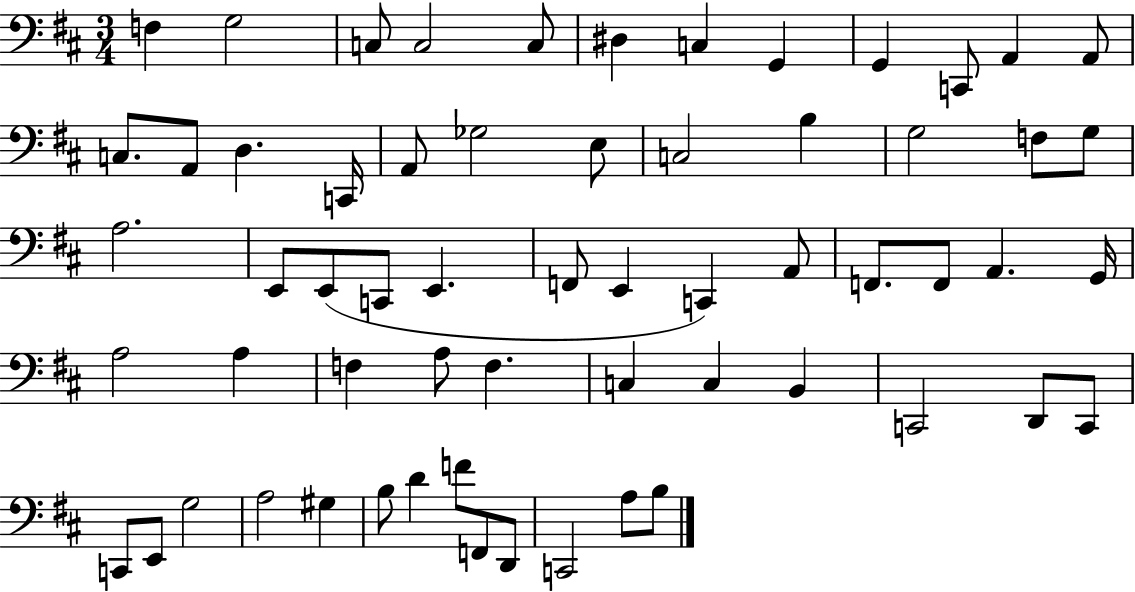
{
  \clef bass
  \numericTimeSignature
  \time 3/4
  \key d \major
  f4 g2 | c8 c2 c8 | dis4 c4 g,4 | g,4 c,8 a,4 a,8 | \break c8. a,8 d4. c,16 | a,8 ges2 e8 | c2 b4 | g2 f8 g8 | \break a2. | e,8 e,8( c,8 e,4. | f,8 e,4 c,4) a,8 | f,8. f,8 a,4. g,16 | \break a2 a4 | f4 a8 f4. | c4 c4 b,4 | c,2 d,8 c,8 | \break c,8 e,8 g2 | a2 gis4 | b8 d'4 f'8 f,8 d,8 | c,2 a8 b8 | \break \bar "|."
}